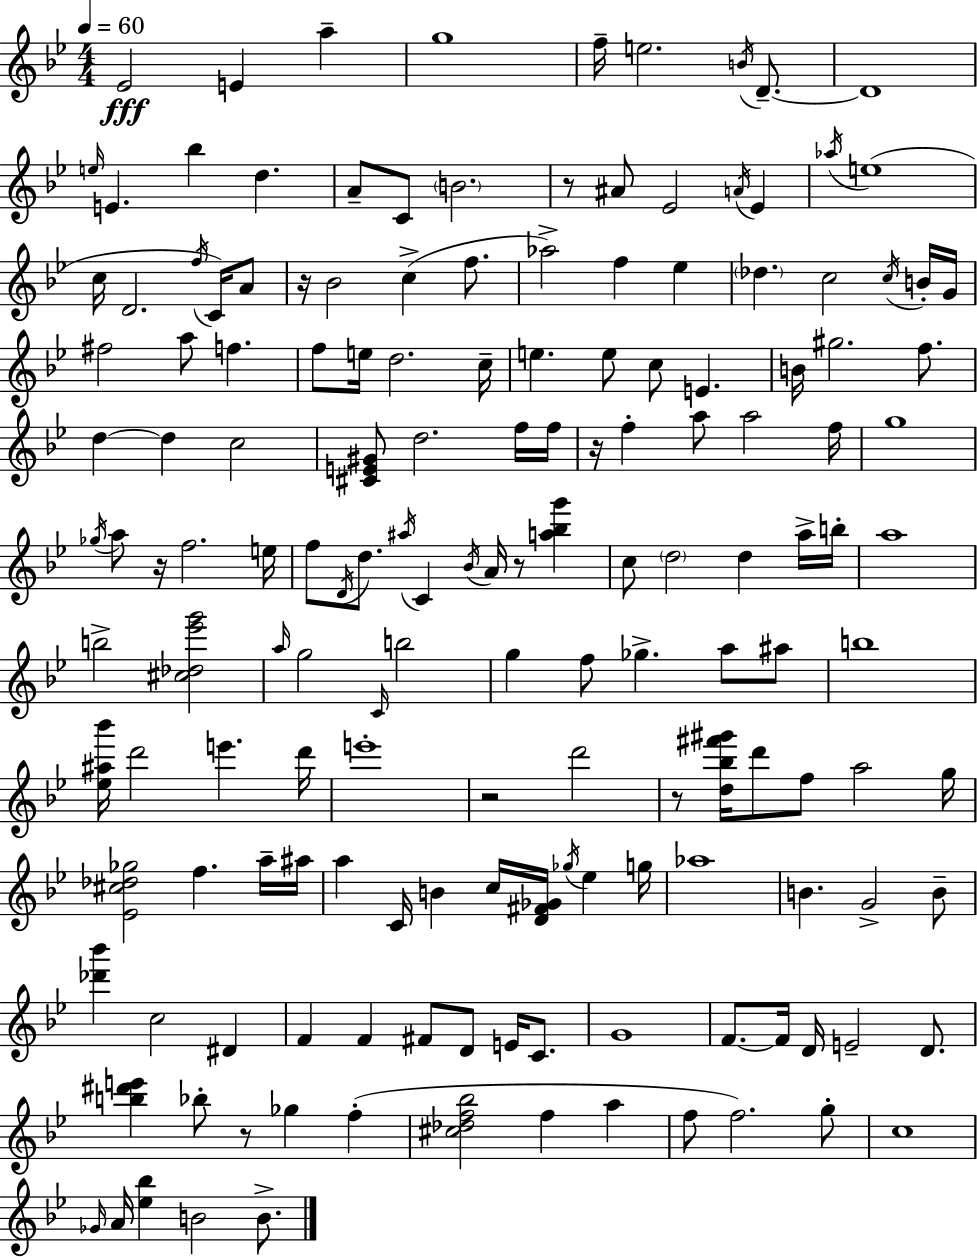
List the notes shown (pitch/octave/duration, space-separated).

Eb4/h E4/q A5/q G5/w F5/s E5/h. {B4/s} D4/e. D4/w {E5/s} E4/q. Bb5/q D5/q. A4/e C4/e B4/h. R/e A#4/e Eb4/h {A4/s} Eb4/q {Ab5/s} E5/w C5/s D4/h. {F5/s} C4/s A4/e R/s Bb4/h C5/q F5/e. Ab5/h F5/q Eb5/q Db5/q. C5/h {C5/s} B4/s G4/s F#5/h A5/e F5/q. F5/e E5/s D5/h. C5/s E5/q. E5/e C5/e E4/q. B4/s G#5/h. F5/e. D5/q D5/q C5/h [C#4,E4,G#4]/e D5/h. F5/s F5/s R/s F5/q A5/e A5/h F5/s G5/w {Gb5/s} A5/e R/s F5/h. E5/s F5/e {D4/s} D5/e. {A#5/s} C4/q {Bb4/s} A4/s R/e [A5,Bb5,G6]/q C5/e D5/h D5/q A5/s B5/s A5/w B5/h [C#5,Db5,Eb6,G6]/h {A5/s} G5/h {C4/s} B5/h G5/q F5/e Gb5/q. A5/e A#5/e B5/w [Eb5,A#5,Bb6]/s D6/h E6/q. D6/s E6/w R/h D6/h R/e [D5,Bb5,F#6,G#6]/s D6/e F5/e A5/h G5/s [Eb4,C#5,Db5,Gb5]/h F5/q. A5/s A#5/s A5/q C4/s B4/q C5/s [D4,F#4,Gb4]/s {Gb5/s} Eb5/q G5/s Ab5/w B4/q. G4/h B4/e [Db6,Bb6]/q C5/h D#4/q F4/q F4/q F#4/e D4/e E4/s C4/e. G4/w F4/e. F4/s D4/s E4/h D4/e. [B5,D#6,E6]/q Bb5/e R/e Gb5/q F5/q [C#5,Db5,F5,Bb5]/h F5/q A5/q F5/e F5/h. G5/e C5/w {Gb4/s} A4/s [Eb5,Bb5]/q B4/h B4/e.